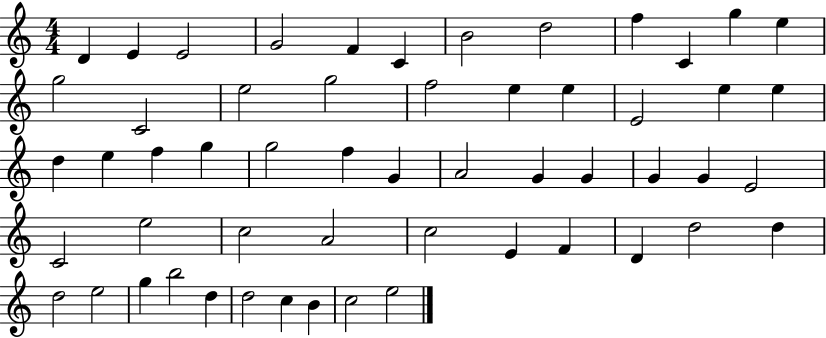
{
  \clef treble
  \numericTimeSignature
  \time 4/4
  \key c \major
  d'4 e'4 e'2 | g'2 f'4 c'4 | b'2 d''2 | f''4 c'4 g''4 e''4 | \break g''2 c'2 | e''2 g''2 | f''2 e''4 e''4 | e'2 e''4 e''4 | \break d''4 e''4 f''4 g''4 | g''2 f''4 g'4 | a'2 g'4 g'4 | g'4 g'4 e'2 | \break c'2 e''2 | c''2 a'2 | c''2 e'4 f'4 | d'4 d''2 d''4 | \break d''2 e''2 | g''4 b''2 d''4 | d''2 c''4 b'4 | c''2 e''2 | \break \bar "|."
}